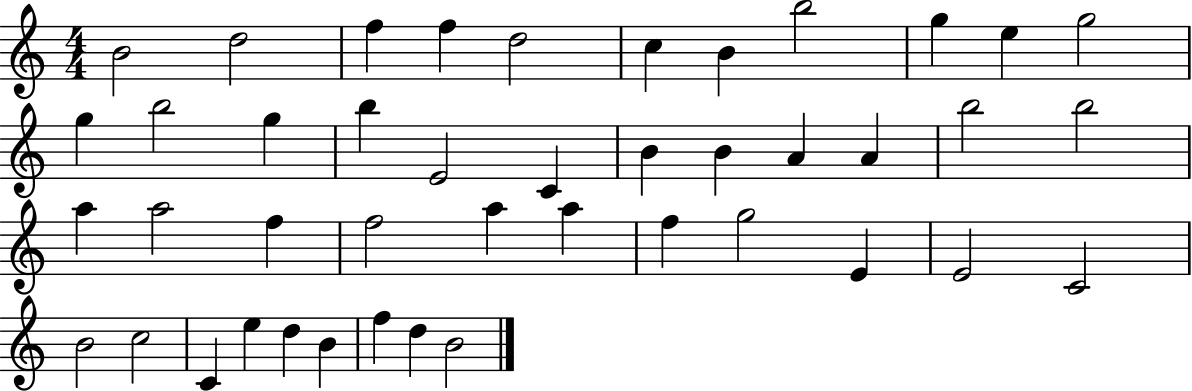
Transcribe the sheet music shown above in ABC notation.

X:1
T:
M:4/4
L:1/8
K:C
B4 d4 | f2 f2 d4 | c2 B2 b4 | g2 e2 g4 |
g2 b4 g2 | b2 E4 C2 | B2 B2 A2 A2 | b4 b4 |
a2 a4 f2 | f4 a2 a2 | f2 g4 E2 | E4 C4 |
B4 c4 | C2 e2 d2 B2 | f2 d2 B4 |]